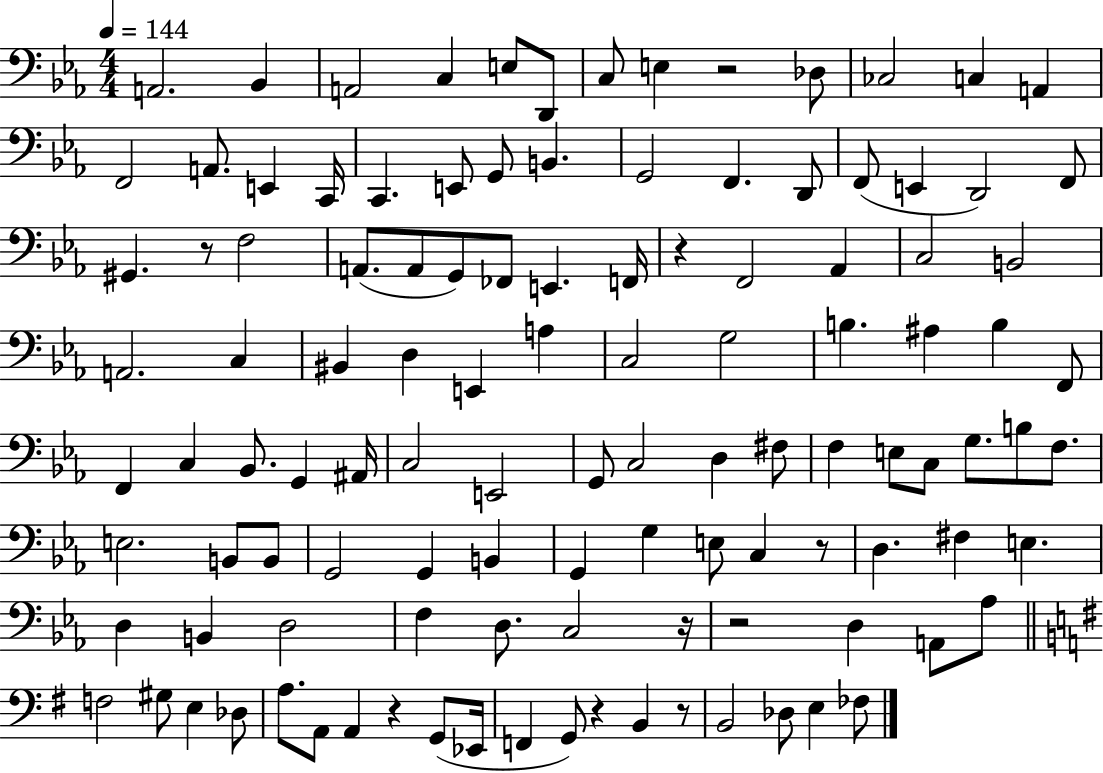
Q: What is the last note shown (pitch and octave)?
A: Fb3